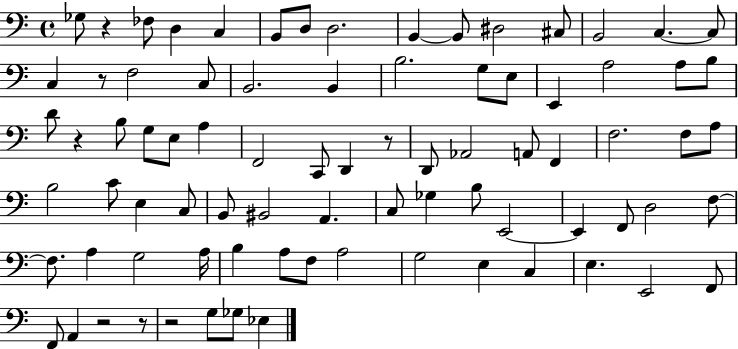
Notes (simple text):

Gb3/e R/q Fb3/e D3/q C3/q B2/e D3/e D3/h. B2/q B2/e D#3/h C#3/e B2/h C3/q. C3/e C3/q R/e F3/h C3/e B2/h. B2/q B3/h. G3/e E3/e E2/q A3/h A3/e B3/e D4/e R/q B3/e G3/e E3/e A3/q F2/h C2/e D2/q R/e D2/e Ab2/h A2/e F2/q F3/h. F3/e A3/e B3/h C4/e E3/q C3/e B2/e B#2/h A2/q. C3/e Gb3/q B3/e E2/h E2/q F2/e D3/h F3/e F3/e. A3/q G3/h A3/s B3/q A3/e F3/e A3/h G3/h E3/q C3/q E3/q. E2/h F2/e F2/e A2/q R/h R/e R/h G3/e Gb3/e Eb3/q